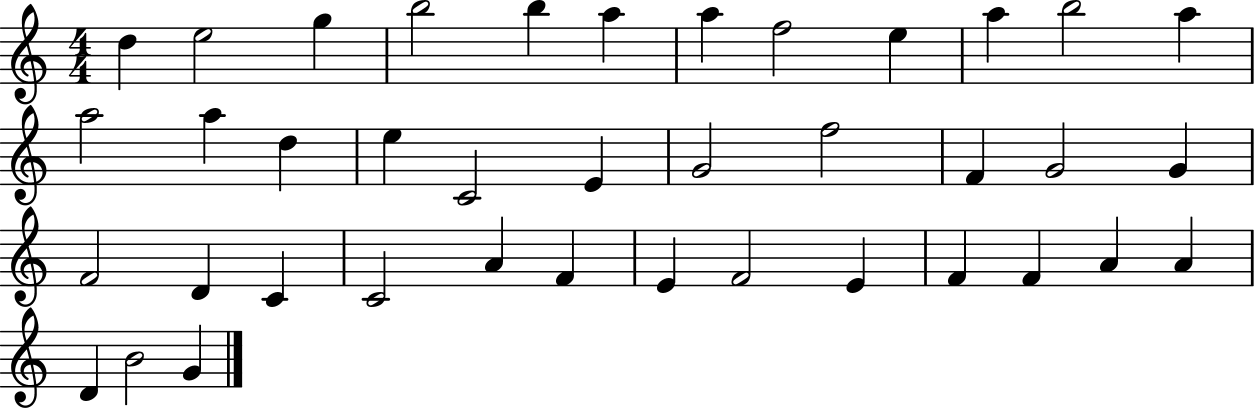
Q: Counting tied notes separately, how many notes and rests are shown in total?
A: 39